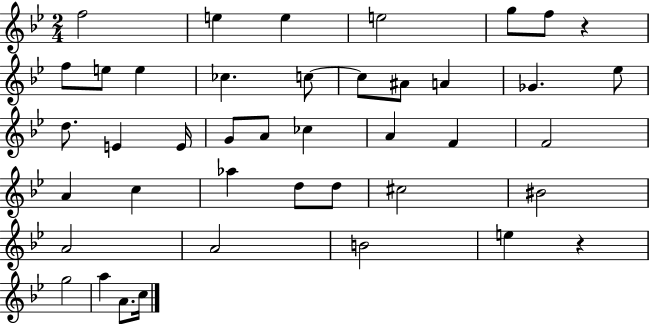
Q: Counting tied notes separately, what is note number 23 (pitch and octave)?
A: A4